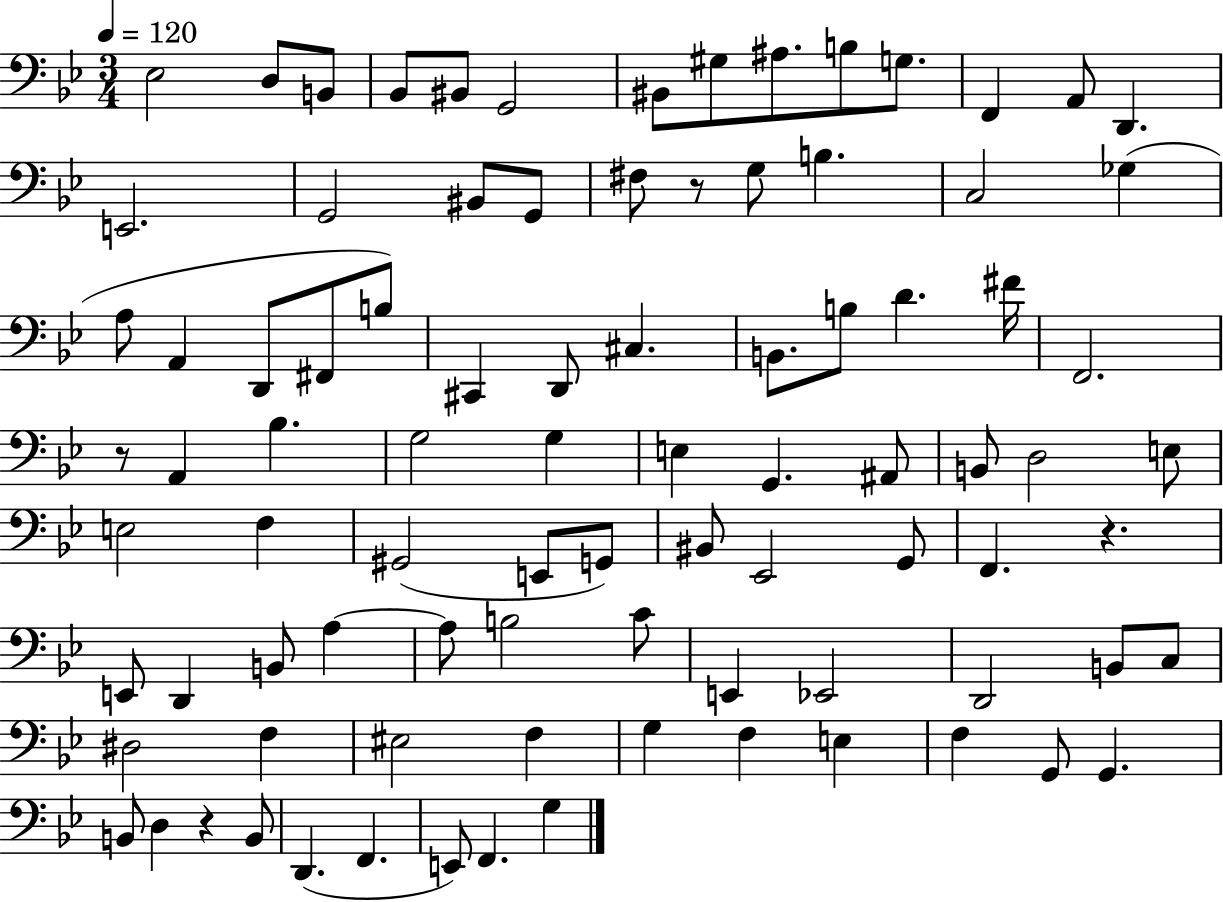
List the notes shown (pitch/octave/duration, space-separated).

Eb3/h D3/e B2/e Bb2/e B#2/e G2/h B#2/e G#3/e A#3/e. B3/e G3/e. F2/q A2/e D2/q. E2/h. G2/h B#2/e G2/e F#3/e R/e G3/e B3/q. C3/h Gb3/q A3/e A2/q D2/e F#2/e B3/e C#2/q D2/e C#3/q. B2/e. B3/e D4/q. F#4/s F2/h. R/e A2/q Bb3/q. G3/h G3/q E3/q G2/q. A#2/e B2/e D3/h E3/e E3/h F3/q G#2/h E2/e G2/e B#2/e Eb2/h G2/e F2/q. R/q. E2/e D2/q B2/e A3/q A3/e B3/h C4/e E2/q Eb2/h D2/h B2/e C3/e D#3/h F3/q E#3/h F3/q G3/q F3/q E3/q F3/q G2/e G2/q. B2/e D3/q R/q B2/e D2/q. F2/q. E2/e F2/q. G3/q